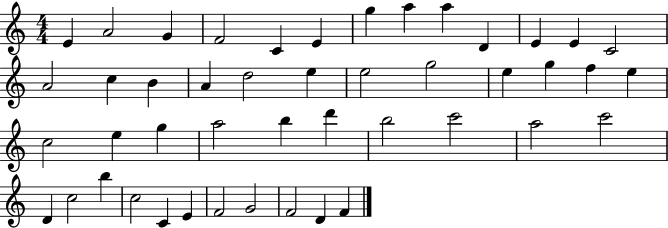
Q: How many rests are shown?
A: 0